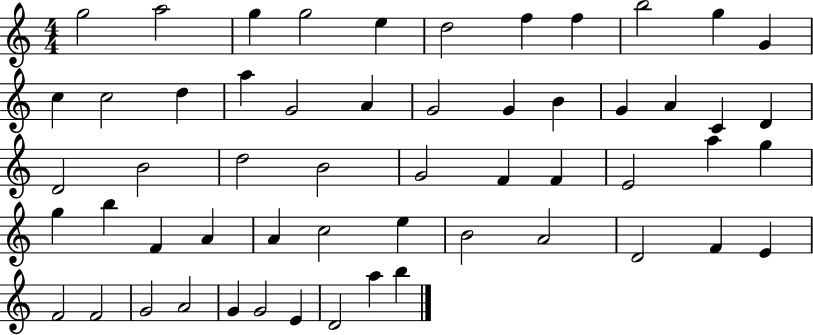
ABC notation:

X:1
T:
M:4/4
L:1/8
K:C
g4 a4 | g2 g4 e2 | d4 f2 f2 | b4 g2 G2 |
c2 c4 d2 | a2 G4 A2 | G4 G2 B2 | G2 A2 C2 D2 |
D4 B4 | d4 B4 | G4 F2 F2 | E4 a2 g2 |
g2 b2 F2 A2 | A2 c4 e2 | B4 A4 | D4 F2 E2 |
F4 F4 | G4 A4 | G2 G4 E2 | D4 a2 b2 |]